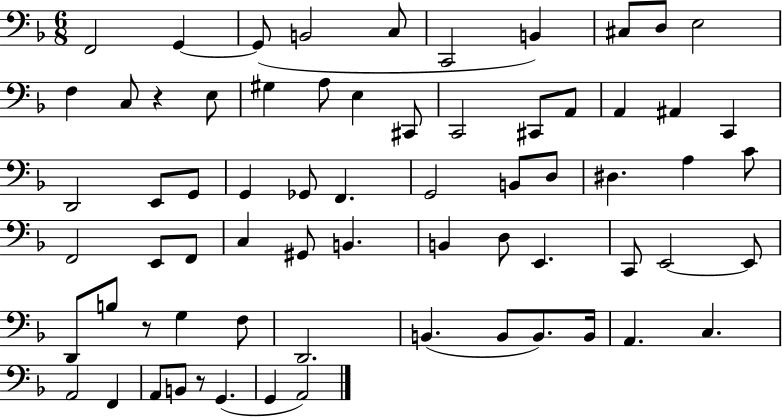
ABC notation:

X:1
T:
M:6/8
L:1/8
K:F clef=bass
F,,4 G,,2- | (G,, =B,,4 C, | C,,4 =B,,2) | ^C, D, E,4 |
F,2 C, z2 E, | ^G,2 A, E,2 ^C,, | C,,4 ^C,, A,, | A,,2 ^A,,2 C,,2 |
D,,4 E,, G,, | G,,2 _G,, F,,3 | G,,4 =B,, D, | ^D,3 A,2 C |
F,,4 E,, F,, | C,2 ^G,, =B,,3 | =B,,2 D, E,,3 | C,, E,,4- E,, |
D,, =B, z G,2 F, | D,,6 | (=B,,3 =B,, =B,,3/2) =B,,/2 | A,,3 C,3 |
A,,4 F,,2 | A,, =B,, z (G,,3 | G,,2 A,,4) |]